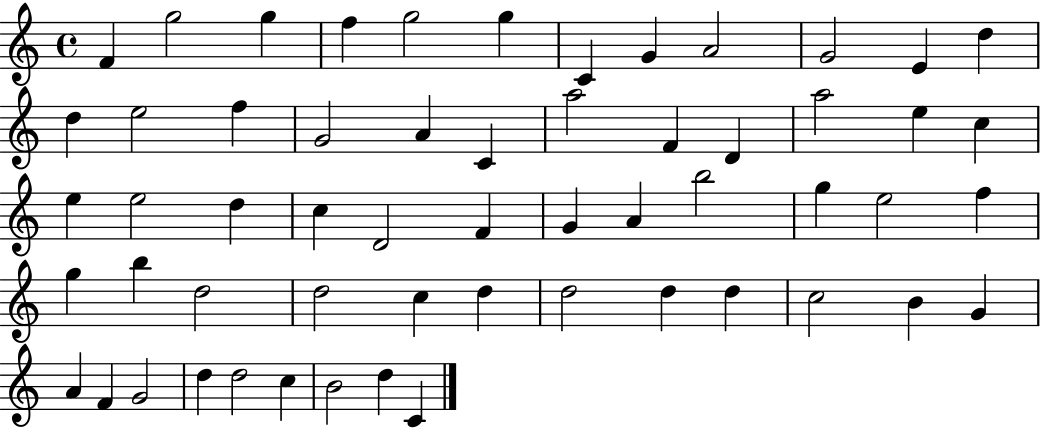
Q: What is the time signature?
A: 4/4